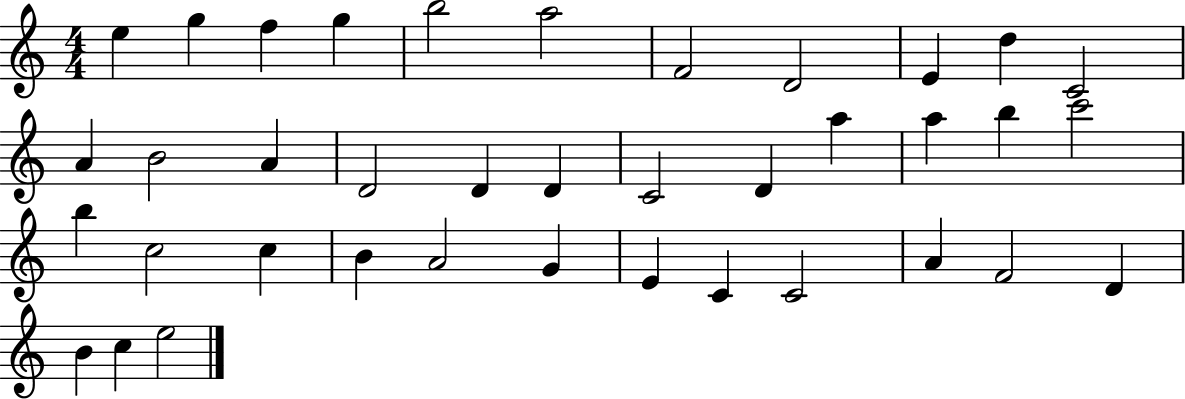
E5/q G5/q F5/q G5/q B5/h A5/h F4/h D4/h E4/q D5/q C4/h A4/q B4/h A4/q D4/h D4/q D4/q C4/h D4/q A5/q A5/q B5/q C6/h B5/q C5/h C5/q B4/q A4/h G4/q E4/q C4/q C4/h A4/q F4/h D4/q B4/q C5/q E5/h